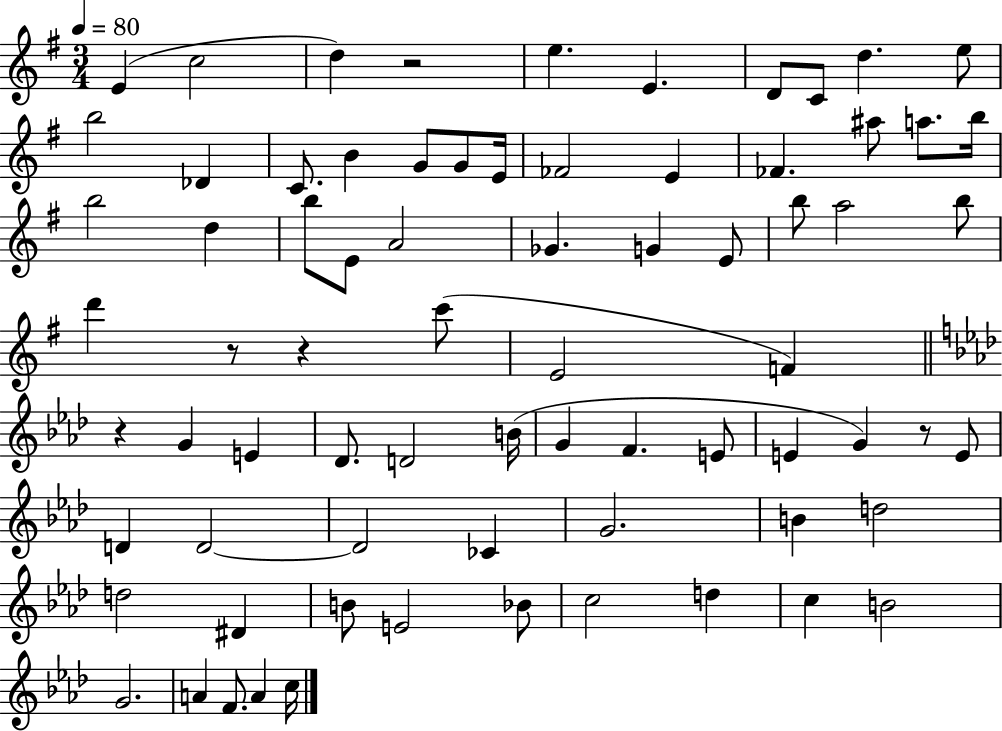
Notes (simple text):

E4/q C5/h D5/q R/h E5/q. E4/q. D4/e C4/e D5/q. E5/e B5/h Db4/q C4/e. B4/q G4/e G4/e E4/s Fb4/h E4/q Fb4/q. A#5/e A5/e. B5/s B5/h D5/q B5/e E4/e A4/h Gb4/q. G4/q E4/e B5/e A5/h B5/e D6/q R/e R/q C6/e E4/h F4/q R/q G4/q E4/q Db4/e. D4/h B4/s G4/q F4/q. E4/e E4/q G4/q R/e E4/e D4/q D4/h D4/h Cb4/q G4/h. B4/q D5/h D5/h D#4/q B4/e E4/h Bb4/e C5/h D5/q C5/q B4/h G4/h. A4/q F4/e. A4/q C5/s